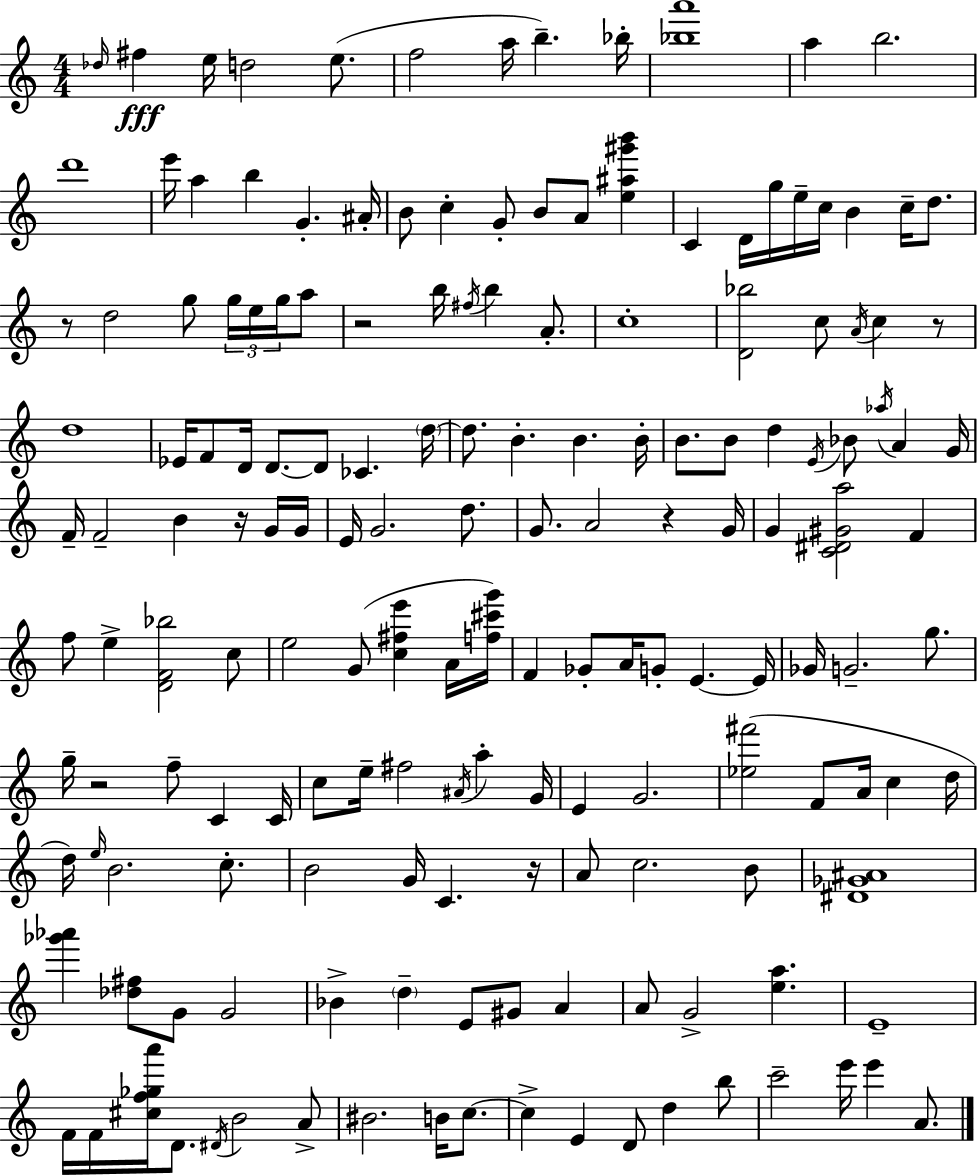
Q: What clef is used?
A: treble